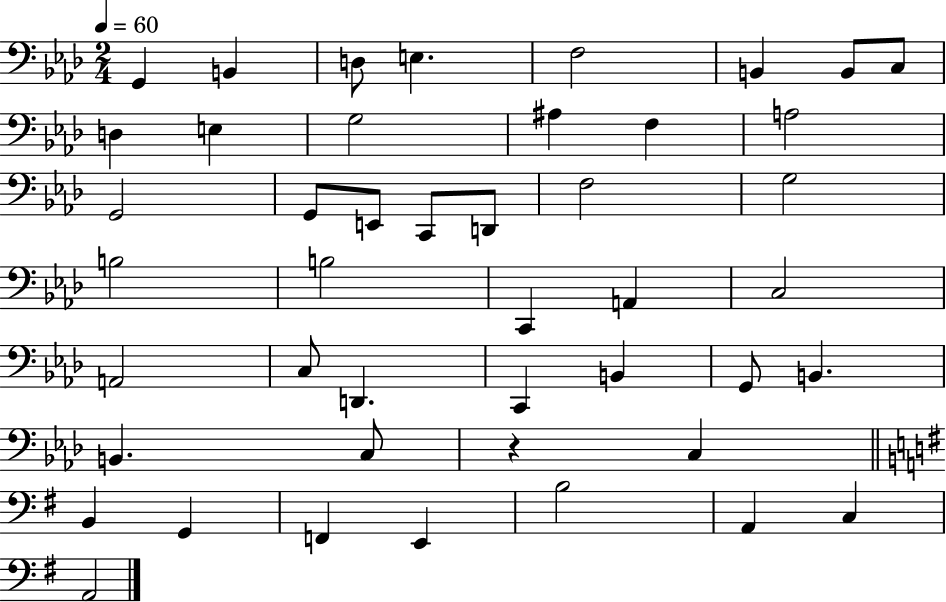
G2/q B2/q D3/e E3/q. F3/h B2/q B2/e C3/e D3/q E3/q G3/h A#3/q F3/q A3/h G2/h G2/e E2/e C2/e D2/e F3/h G3/h B3/h B3/h C2/q A2/q C3/h A2/h C3/e D2/q. C2/q B2/q G2/e B2/q. B2/q. C3/e R/q C3/q B2/q G2/q F2/q E2/q B3/h A2/q C3/q A2/h